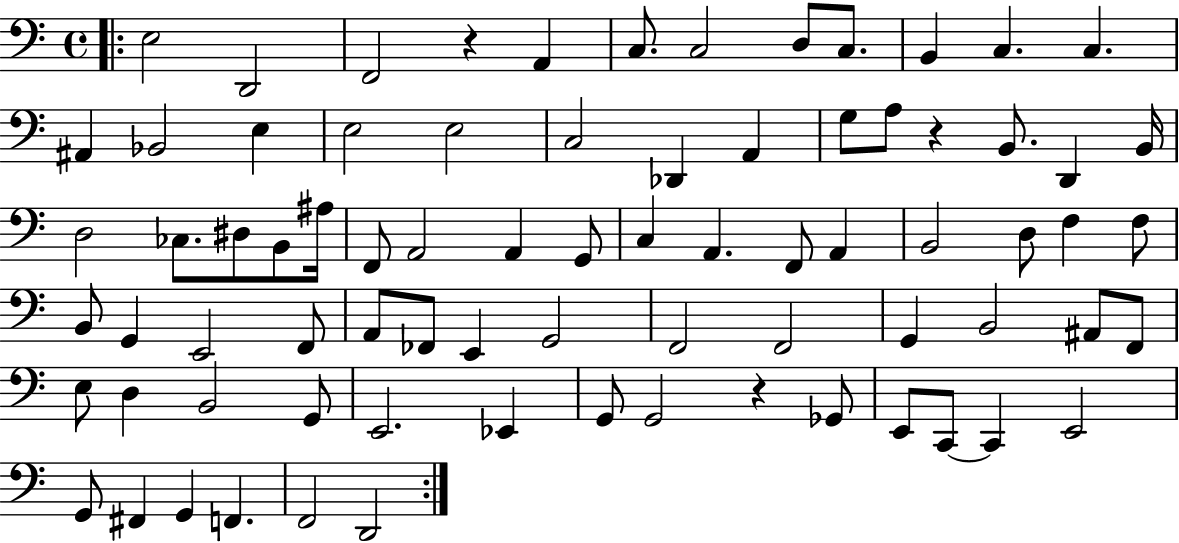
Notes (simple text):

E3/h D2/h F2/h R/q A2/q C3/e. C3/h D3/e C3/e. B2/q C3/q. C3/q. A#2/q Bb2/h E3/q E3/h E3/h C3/h Db2/q A2/q G3/e A3/e R/q B2/e. D2/q B2/s D3/h Cb3/e. D#3/e B2/e A#3/s F2/e A2/h A2/q G2/e C3/q A2/q. F2/e A2/q B2/h D3/e F3/q F3/e B2/e G2/q E2/h F2/e A2/e Fb2/e E2/q G2/h F2/h F2/h G2/q B2/h A#2/e F2/e E3/e D3/q B2/h G2/e E2/h. Eb2/q G2/e G2/h R/q Gb2/e E2/e C2/e C2/q E2/h G2/e F#2/q G2/q F2/q. F2/h D2/h